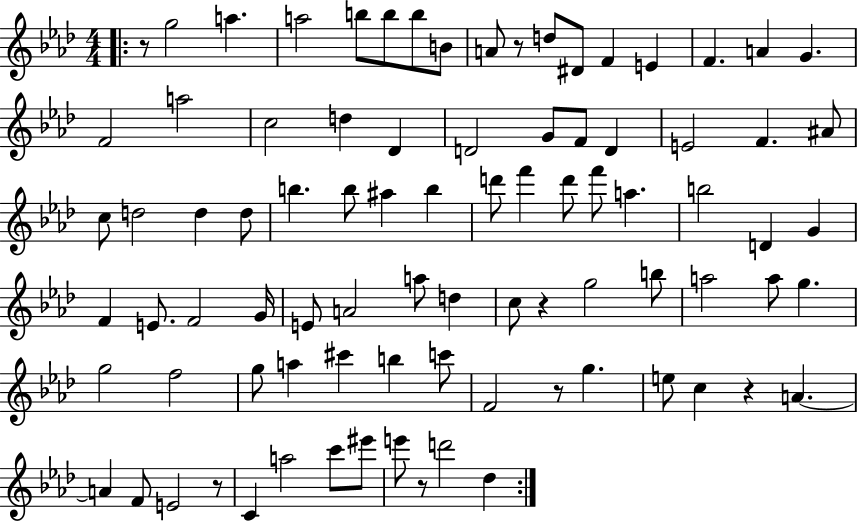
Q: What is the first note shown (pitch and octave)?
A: G5